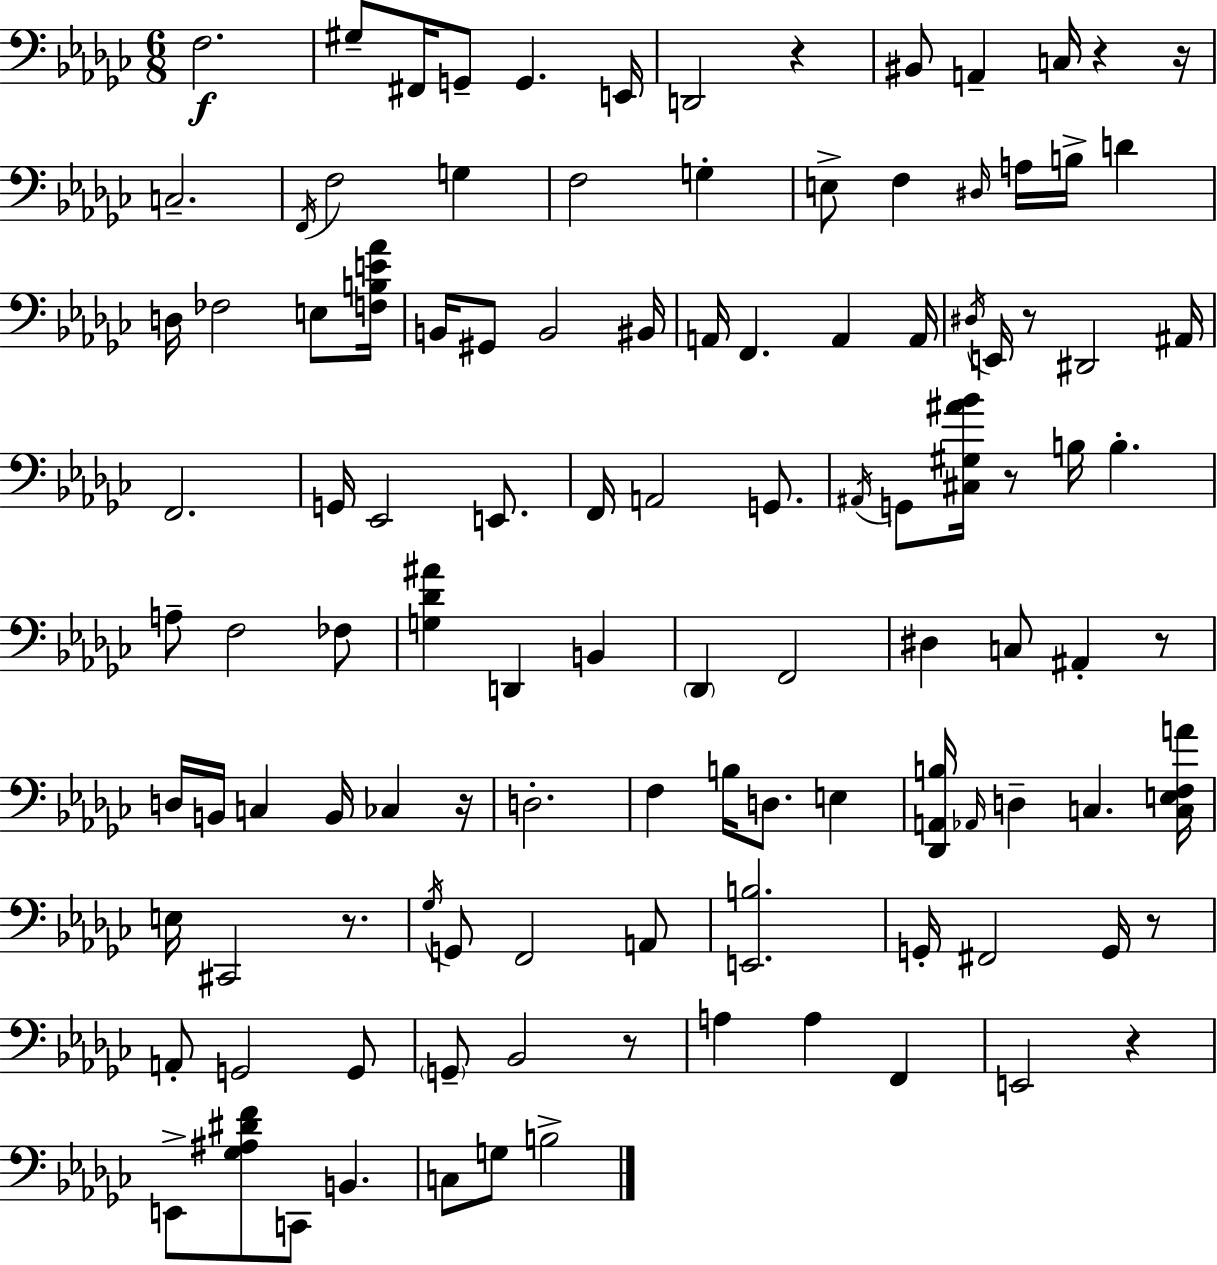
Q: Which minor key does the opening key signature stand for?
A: Eb minor